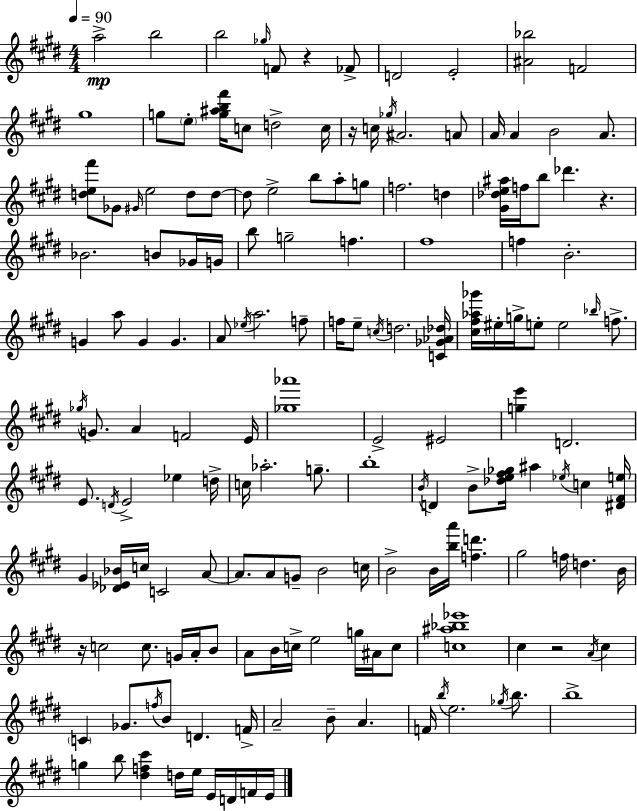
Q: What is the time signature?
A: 4/4